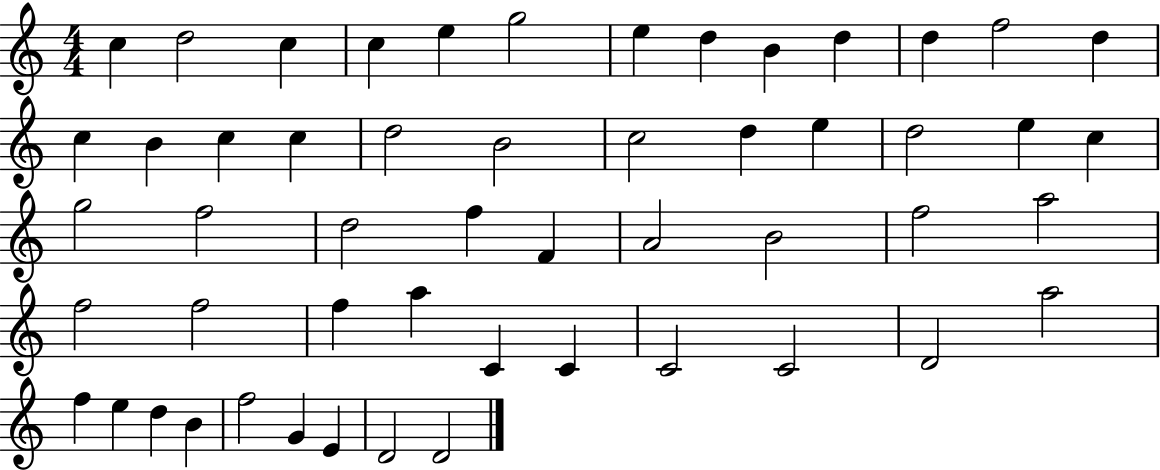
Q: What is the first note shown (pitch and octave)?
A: C5